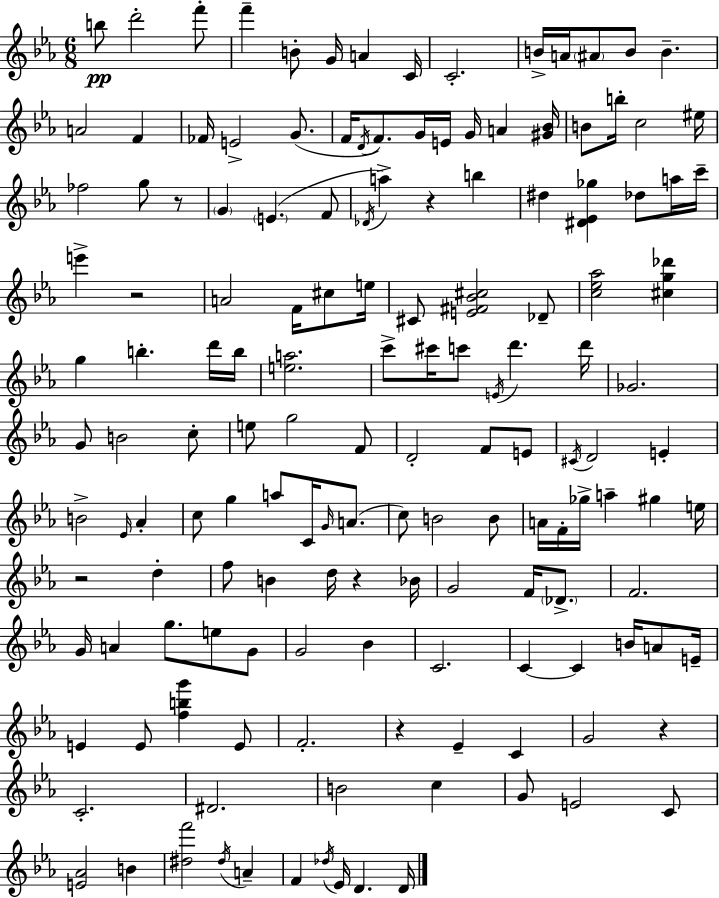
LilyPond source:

{
  \clef treble
  \numericTimeSignature
  \time 6/8
  \key ees \major
  b''8\pp d'''2-. f'''8-. | f'''4-- b'8-. g'16 a'4 c'16 | c'2.-. | b'16-> a'16 \parenthesize ais'8 b'8 b'4.-- | \break a'2 f'4 | fes'16 e'2-> g'8.( | f'16 \acciaccatura { d'16 }) f'8. g'16 e'16 g'16 a'4 <gis' bes'>16 | b'8 b''16-. c''2 eis''16 | \break fes''2 g''8 r8 | \parenthesize g'4 \parenthesize e'4.( f'8 | \acciaccatura { des'16 }) a''4-> r4 b''4 | dis''4 <dis' ees' ges''>4 des''8 a''16 c'''16-- | \break e'''4-> r2 | a'2 f'16 cis''8 e''16 | cis'8 <e' fis' bes' cis''>2 des'8-- | <c'' ees'' aes''>2 <cis'' g'' des'''>4 | \break g''4 b''4.-. d'''16 b''16 | <e'' a''>2. | c'''8-> cis'''16 c'''8 \acciaccatura { e'16 } d'''4. d'''16 | ges'2. | \break g'8 b'2 c''8-. | e''8 g''2 f'8 | d'2-. f'8 e'8 | \acciaccatura { cis'16 } d'2 e'4-. | \break b'2-> \grace { ees'16 } aes'4-. | c''8 g''4 a''8 c'16 \grace { g'16 }( a'8. | c''8) b'2 b'8 | a'16 f'16-. ges''16-> a''4-- gis''4 e''16 | \break r2 d''4-. | f''8 b'4 d''16 r4 bes'16 | g'2 f'16 \parenthesize des'8.-> | f'2. | \break g'16 a'4 g''8. e''8 g'8 | g'2 bes'4 | c'2. | c'4~ c'4 b'16 a'8 e'16-- | \break e'4 e'8 <f'' b'' g'''>4 e'8 | f'2.-. | r4 ees'4-- c'4 | g'2 r4 | \break c'2.-. | dis'2. | b'2 c''4 | g'8 e'2 c'8 | \break <e' aes'>2 b'4 | <dis'' f'''>2 \acciaccatura { dis''16 } a'4-- | f'4 \acciaccatura { des''16 } ees'16 d'4. d'16 | \bar "|."
}